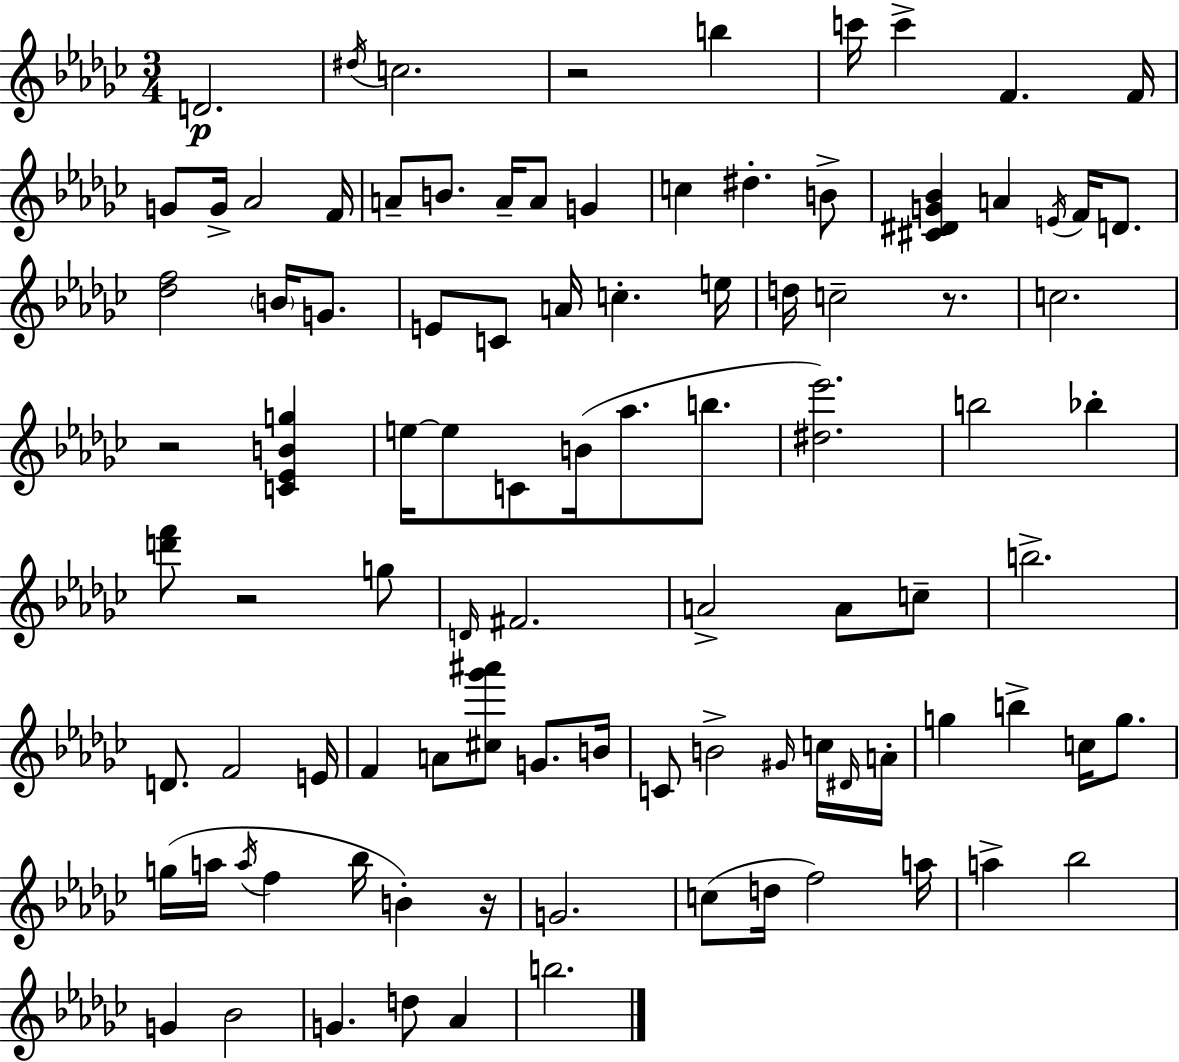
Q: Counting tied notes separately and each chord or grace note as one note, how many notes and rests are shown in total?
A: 96